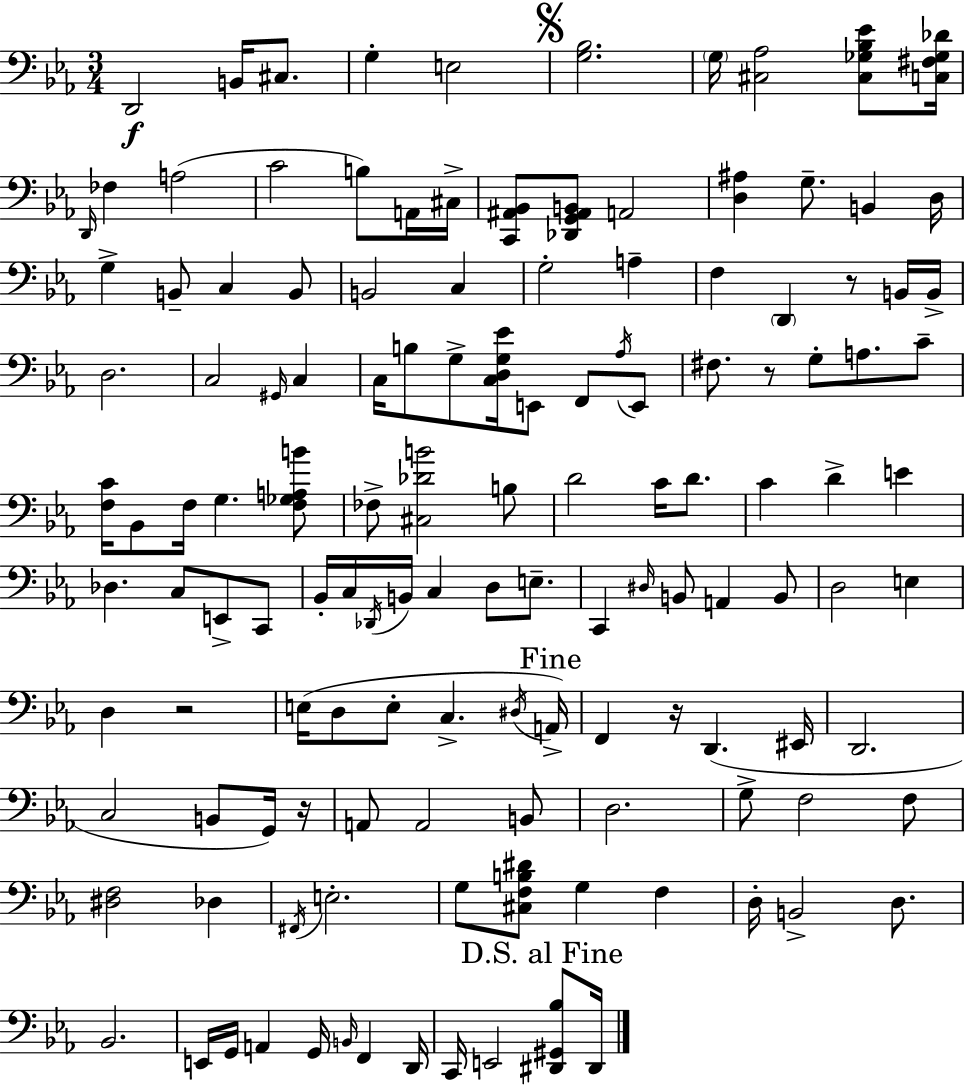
D2/h B2/s C#3/e. G3/q E3/h [G3,Bb3]/h. G3/s [C#3,Ab3]/h [C#3,Gb3,Bb3,Eb4]/e [C3,F#3,Gb3,Db4]/s {D2/s} Fb3/q A3/h C4/h B3/e A2/s C#3/s [C2,A#2,Bb2]/e [Db2,G2,A#2,B2]/e A2/h [D3,A#3]/q G3/e. B2/q D3/s G3/q B2/e C3/q B2/e B2/h C3/q G3/h A3/q F3/q D2/q R/e B2/s B2/s D3/h. C3/h {G#2/s} C3/q C3/s B3/e G3/e [C3,D3,G3,Eb4]/s E2/e F2/e {Ab3/s} E2/e F#3/e. R/e G3/e A3/e. C4/e [F3,C4]/s Bb2/e F3/s G3/q. [F3,Gb3,A3,B4]/e Fb3/e [C#3,Db4,B4]/h B3/e D4/h C4/s D4/e. C4/q D4/q E4/q Db3/q. C3/e E2/e C2/e Bb2/s C3/s {Db2/s} B2/s C3/q D3/e E3/e. C2/q {D#3/s} B2/e A2/q B2/e D3/h E3/q D3/q R/h E3/s D3/e E3/e C3/q. {D#3/s} A2/s F2/q R/s D2/q. E#2/s D2/h. C3/h B2/e G2/s R/s A2/e A2/h B2/e D3/h. G3/e F3/h F3/e [D#3,F3]/h Db3/q {F#2/s} E3/h. G3/e [C#3,F3,B3,D#4]/e G3/q F3/q D3/s B2/h D3/e. Bb2/h. E2/s G2/s A2/q G2/s {B2/s} F2/q D2/s C2/s E2/h [D#2,G#2,Bb3]/e D#2/s